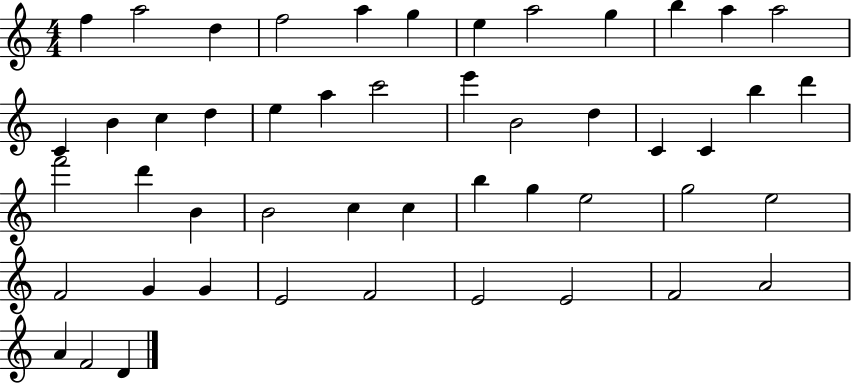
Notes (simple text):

F5/q A5/h D5/q F5/h A5/q G5/q E5/q A5/h G5/q B5/q A5/q A5/h C4/q B4/q C5/q D5/q E5/q A5/q C6/h E6/q B4/h D5/q C4/q C4/q B5/q D6/q F6/h D6/q B4/q B4/h C5/q C5/q B5/q G5/q E5/h G5/h E5/h F4/h G4/q G4/q E4/h F4/h E4/h E4/h F4/h A4/h A4/q F4/h D4/q